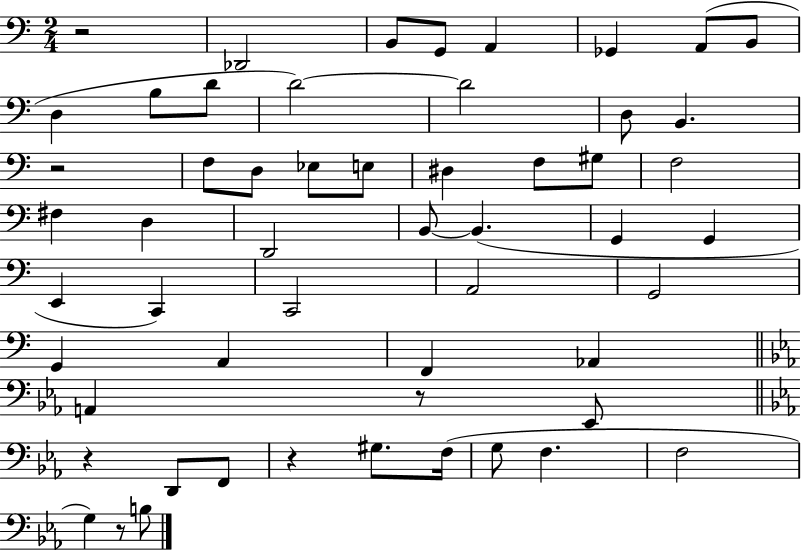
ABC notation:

X:1
T:
M:2/4
L:1/8
K:C clef=bass
z4 | _D,,4 | B,, G,, A,,2 | _G,,2 (A,, B,, |
D,2 B, D | D4-) | D4 | D, B,,3 |
z4 | F, D, _E, =E, | ^D,2 F, ^G, | F,4 |
^F,2 D,2 | D,,4 | B,,- (B,,3 | G,,2 G,,2 |
E,,2 C,,2) | C,,4 | A,,4 | G,,4 |
G,,2 A,,2 | F,,2 _A,,2 ||
K:Cm clef=bass
=A,,2 z E,, ||
K:Cm clef=bass
z2 D,, F,, | z2 ^G,3/2 (F,/2 | G, F,3 | F,4 |
G,2) z =B, |]